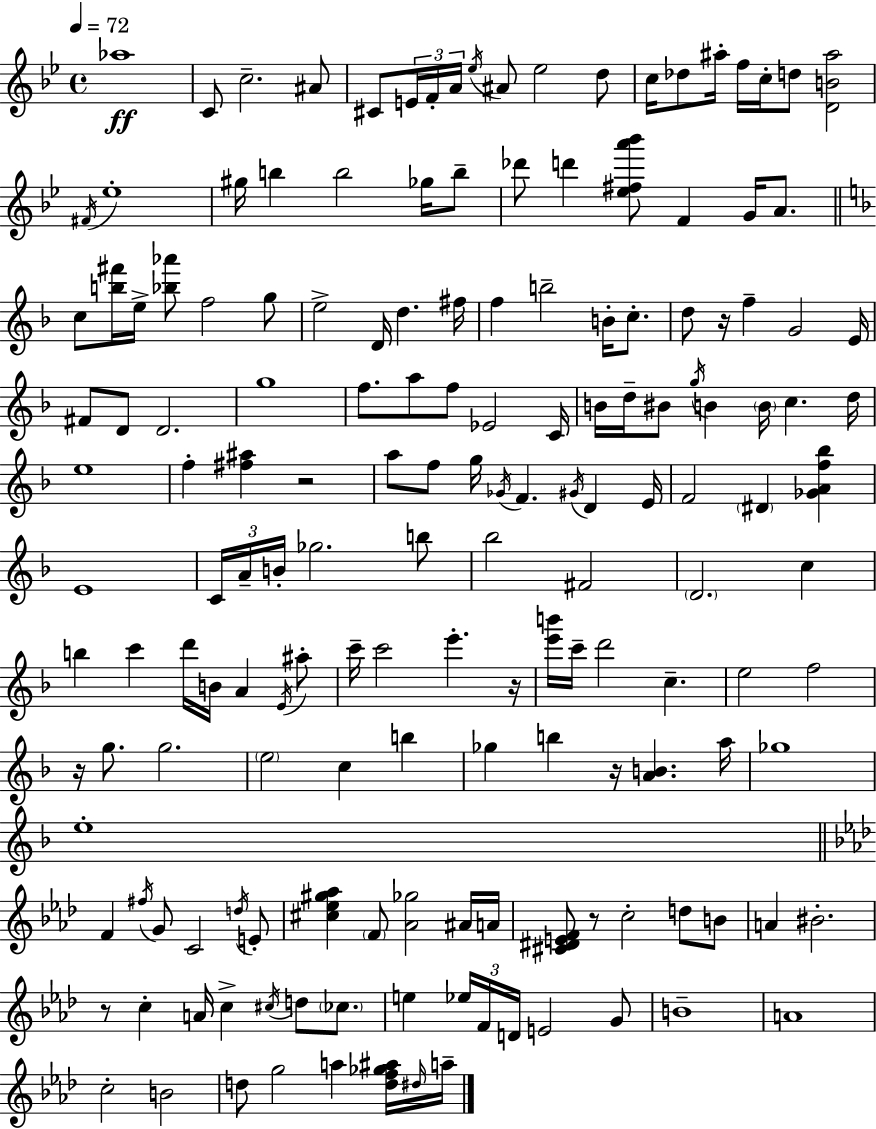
{
  \clef treble
  \time 4/4
  \defaultTimeSignature
  \key bes \major
  \tempo 4 = 72
  aes''1\ff | c'8 c''2.-- ais'8 | cis'8 \tuplet 3/2 { e'16 f'16-. a'16 } \acciaccatura { ees''16 } ais'8 ees''2 d''8 | c''16 des''8 ais''16-. f''16 c''16-. d''8 <d' b' ais''>2 | \break \acciaccatura { fis'16 } ees''1-. | gis''16 b''4 b''2 ges''16 b''8-- | des'''8 d'''4 <ees'' fis'' a''' bes'''>8 f'4 g'16 a'8. | \bar "||" \break \key f \major c''8 <b'' fis'''>16 e''16-> <bes'' aes'''>8 f''2 g''8 | e''2-> d'16 d''4. fis''16 | f''4 b''2-- b'16-. c''8.-. | d''8 r16 f''4-- g'2 e'16 | \break fis'8 d'8 d'2. | g''1 | f''8. a''8 f''8 ees'2 c'16 | b'16 d''16-- bis'8 \acciaccatura { g''16 } b'4 \parenthesize b'16 c''4. d''16 | \break e''1 | f''4-. <fis'' ais''>4 r2 | a''8 f''8 g''16 \acciaccatura { ges'16 } f'4. \acciaccatura { gis'16 } d'4 e'16 | f'2 \parenthesize dis'4 <ges' a' f'' bes''>4 | \break e'1 | \tuplet 3/2 { c'16 a'16-- b'16-. } ges''2. b''8 | bes''2 fis'2 | \parenthesize d'2. c''4 | \break b''4 c'''4 d'''16 b'16 a'4 \acciaccatura { e'16 } ais''8-. | c'''16-- c'''2 e'''4.-. r16 | <e''' b'''>16 c'''16-- d'''2 c''4.-- | e''2 f''2 | \break r16 g''8. g''2. | \parenthesize e''2 c''4 b''4 | ges''4 b''4 r16 <a' b'>4. a''16 | ges''1 | \break e''1-. | \bar "||" \break \key aes \major f'4 \acciaccatura { fis''16 } g'8 c'2 \acciaccatura { d''16 } e'8-. | <cis'' ees'' gis'' aes''>4 \parenthesize f'8 <aes' ges''>2 ais'16 a'16 | <cis' dis' e' f'>8 r8 c''2-. d''8 b'8 | a'4 bis'2.-. | \break r8 c''4-. a'16 c''4-> \acciaccatura { cis''16 } d''8 \parenthesize ces''8. | e''4 \tuplet 3/2 { ees''16 f'16 d'16 } e'2 g'8 | b'1-- | a'1 | \break c''2-. b'2 | d''8 g''2 a''4 <d'' f'' ges'' ais''>16 \grace { dis''16 } a''16-- | \bar "|."
}